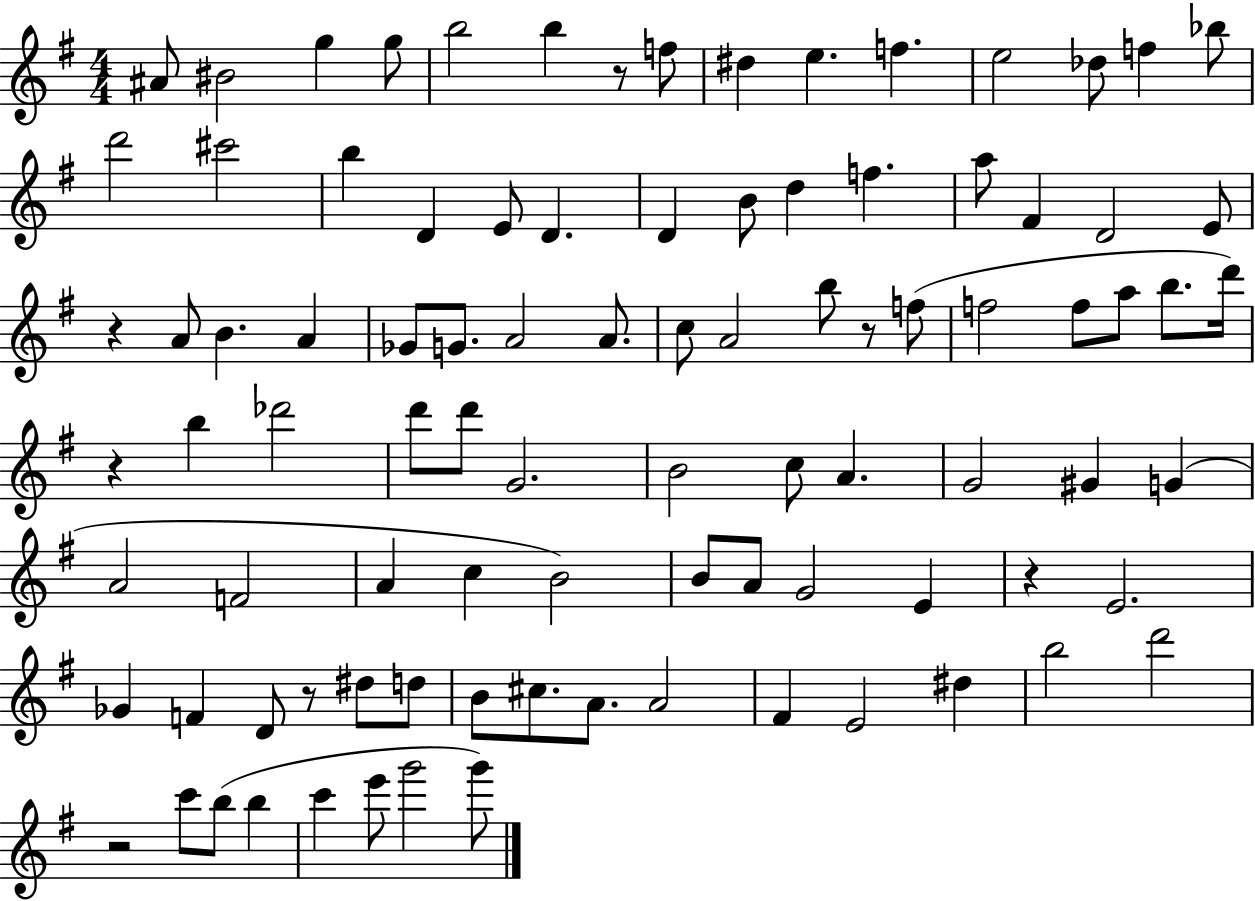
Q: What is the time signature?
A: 4/4